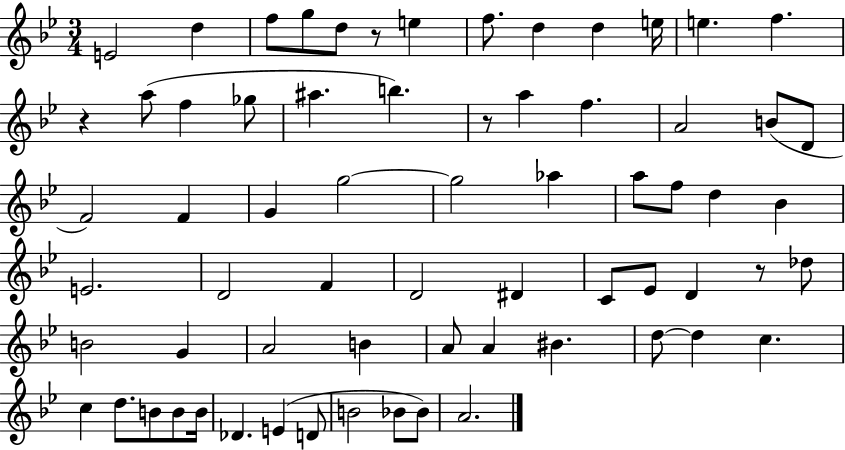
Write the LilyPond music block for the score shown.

{
  \clef treble
  \numericTimeSignature
  \time 3/4
  \key bes \major
  e'2 d''4 | f''8 g''8 d''8 r8 e''4 | f''8. d''4 d''4 e''16 | e''4. f''4. | \break r4 a''8( f''4 ges''8 | ais''4. b''4.) | r8 a''4 f''4. | a'2 b'8( d'8 | \break f'2) f'4 | g'4 g''2~ | g''2 aes''4 | a''8 f''8 d''4 bes'4 | \break e'2. | d'2 f'4 | d'2 dis'4 | c'8 ees'8 d'4 r8 des''8 | \break b'2 g'4 | a'2 b'4 | a'8 a'4 bis'4. | d''8~ d''4 c''4. | \break c''4 d''8. b'8 b'8 b'16 | des'4. e'4( d'8 | b'2 bes'8 bes'8) | a'2. | \break \bar "|."
}